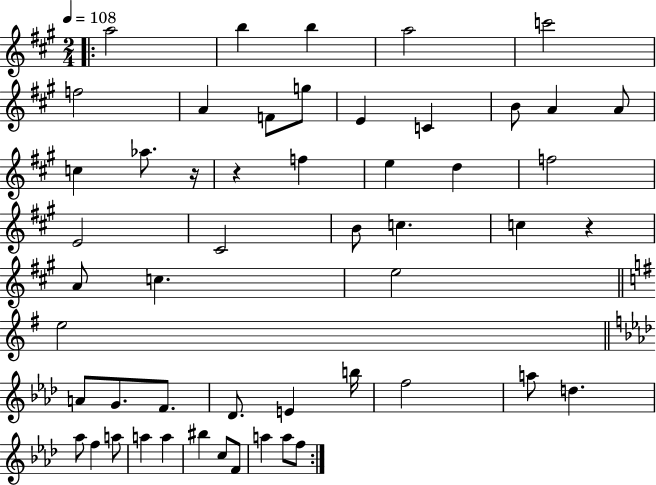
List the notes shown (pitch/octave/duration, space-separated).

A5/h B5/q B5/q A5/h C6/h F5/h A4/q F4/e G5/e E4/q C4/q B4/e A4/q A4/e C5/q Ab5/e. R/s R/q F5/q E5/q D5/q F5/h E4/h C#4/h B4/e C5/q. C5/q R/q A4/e C5/q. E5/h E5/h A4/e G4/e. F4/e. Db4/e. E4/q B5/s F5/h A5/e D5/q. Ab5/e F5/q A5/e A5/q A5/q B#5/q C5/e F4/e A5/q A5/e F5/e